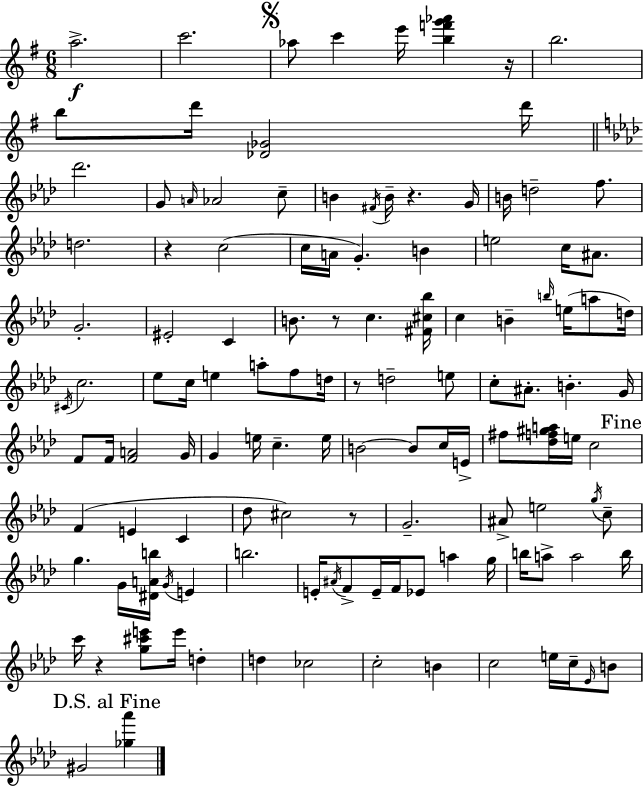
{
  \clef treble
  \numericTimeSignature
  \time 6/8
  \key g \major
  a''2.->\f | c'''2. | \mark \markup { \musicglyph "scripts.segno" } aes''8 c'''4 e'''16 <b'' f''' g''' aes'''>4 r16 | b''2. | \break b''8 d'''16 <des' ges'>2 d'''16 | \bar "||" \break \key aes \major des'''2. | g'8 \grace { a'16 } aes'2 c''8-- | b'4 \acciaccatura { fis'16 } b'16-- r4. g'16 | b'16 d''2-- f''8. | \break d''2. | r4 c''2( | c''16 a'16 g'4.-.) b'4 | e''2 c''16 ais'8. | \break g'2.-. | eis'2-. c'4 | b'8. r8 c''4. <fis' cis'' bes''>16 | c''4 b'4-- \grace { b''16 }( e''16 a''8 d''16) | \break \acciaccatura { cis'16 } c''2. | ees''8 c''16 e''4 a''8-. f''8 d''16 | r8 d''2-- e''8 | c''8-. ais'8.-. b'4.-. g'16 | \break f'8 f'16 <f' a'>2 g'16 | g'4 e''16 c''4.-- e''16 | b'2~ b'8 c''16 e'16-> | fis''8 <des'' f'' gis'' a''>16 e''16 c''2 | \break \once \override Score.RehearsalMark.break-visibility = #begin-of-line-invisible \once \override Score.RehearsalMark.self-alignment-X = #RIGHT \mark "Fine" f'4( e'4 c'4 | des''8 cis''2) r8 | g'2.-- | ais'8-> e''2 \acciaccatura { g''16 } c''8-- | \break g''4. g'16 <dis' a' b''>16 \acciaccatura { g'16 } e'4 | b''2. | e'16-. \acciaccatura { ais'16 } f'8-> e'16-- f'16 ees'8 a''4 g''16 | b''16 a''8-> a''2 b''16 | \break c'''16 r4 <g'' cis''' e'''>8 e'''16 d''4-. | d''4 ces''2 | c''2-. b'4 | c''2 e''16 c''16-- \grace { ees'16 } b'8 | \break gis'2 <ges'' aes'''>4 | \once \override Score.RehearsalMark.break-visibility = #begin-of-line-invisible \once \override Score.RehearsalMark.self-alignment-X = #RIGHT \mark "D.S. al Fine" \bar "|."
}